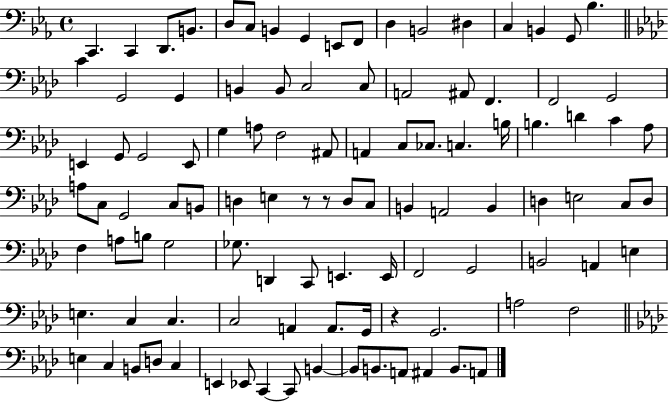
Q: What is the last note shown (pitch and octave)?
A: A2